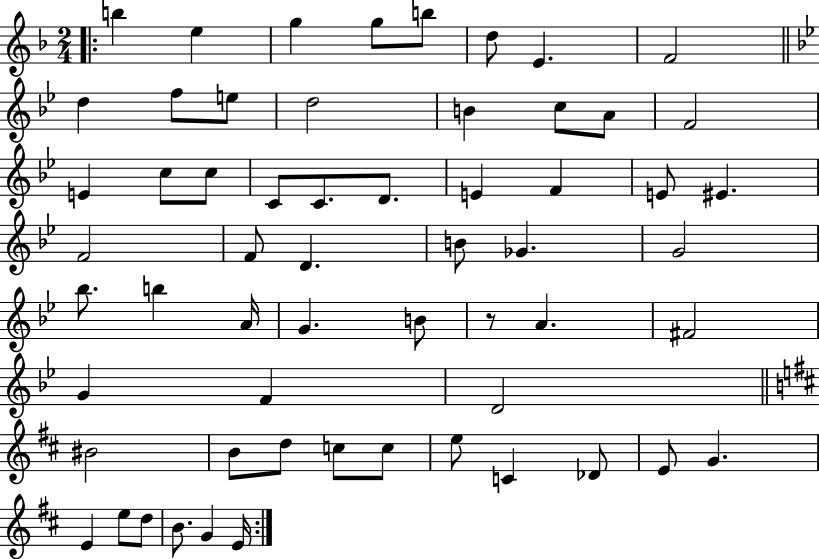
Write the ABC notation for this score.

X:1
T:
M:2/4
L:1/8
K:F
|: =b2 e2 | g2 g =b | d E3 | F4 ||
K:Bb
d2 f =e | d4 | =B2 c A | F4 |
=E2 c c | C C3/2 D3/2 | =E2 F2 | =E ^E3 |
F4 | F D3 | =B _G3 | G4 |
b3/2 =b2 A/2 | G3 =B | z A3 | ^F4 |
G2 F2 | D4 ||
K:Bm
^B4 | B d =c =c | e =C2 _D | E G3 |
E2 e d | B3/2 G2 E/2 :|